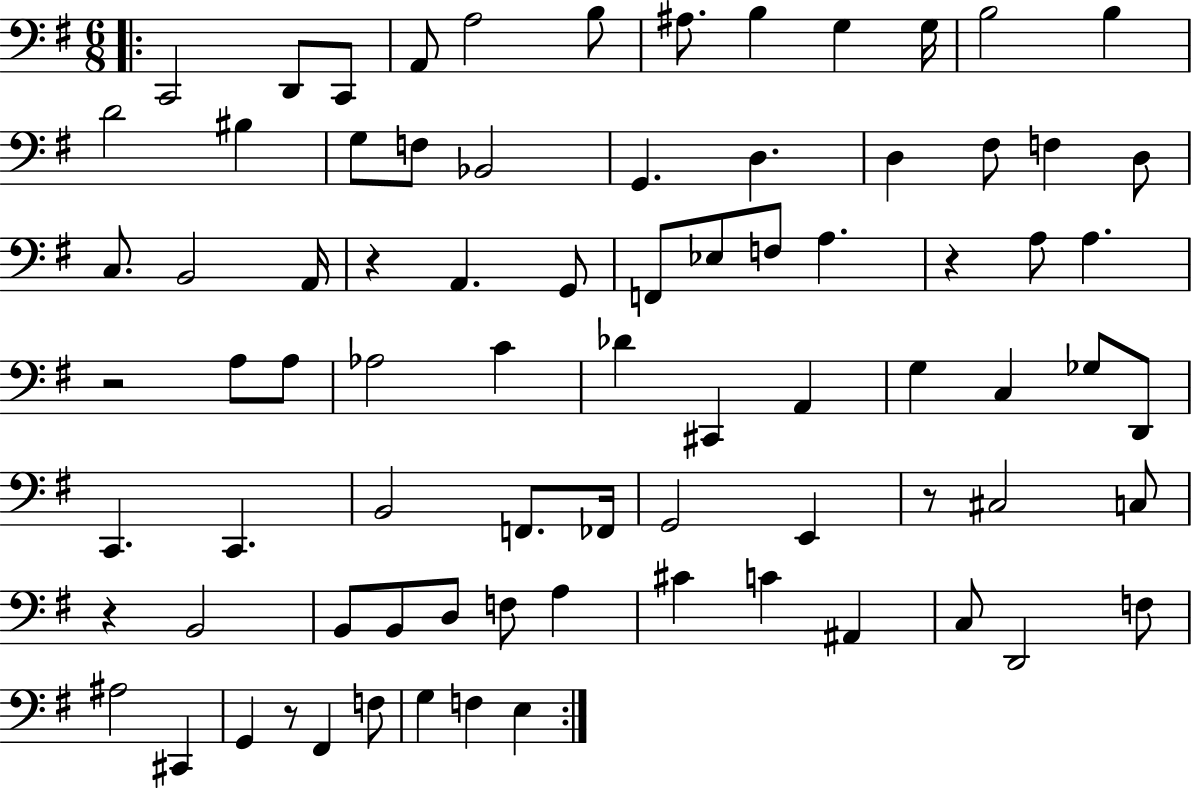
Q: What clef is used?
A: bass